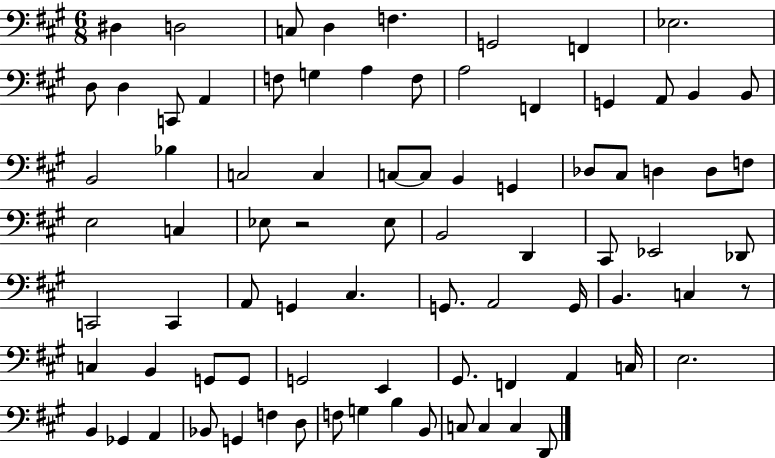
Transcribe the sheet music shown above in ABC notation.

X:1
T:
M:6/8
L:1/8
K:A clef=bass
^D,2 =D,4 | =C, D,2 =F,3 | =G,,4 =F,,2 | _E,6 |
D, D,2 =C,, A,,2 | =F, =G,2 A,2 =F, | A,4 =F,,2 | =G,,2 A,, B,,2 B,, |
B,,4 _B,2 | =C,4 =C,2 | =C,- =C, B,,2 =G,,2 | _D, C, =D,2 =D, =F, |
E,4 =C,2 | _E, z4 _E, | B,,4 D,,2 | C,, _E,,4 _D,, |
=C,,4 =C,,2 | A,, =G,,2 C,3 | =G,,3/2 A,,4 =G,,/2 | B,,3 =C,2 z |
=C,2 B,,2 =G,, =G,, | =G,,4 E,,2 | G,,3/2 =F,,2 A,,2 =C,/2 | E,6 |
B,,2 _G,,2 A,,2 | _B,, =G,,2 =F,2 D, | =F, =G,2 B,2 B,, | =C, =C,2 =C,2 D,, |]